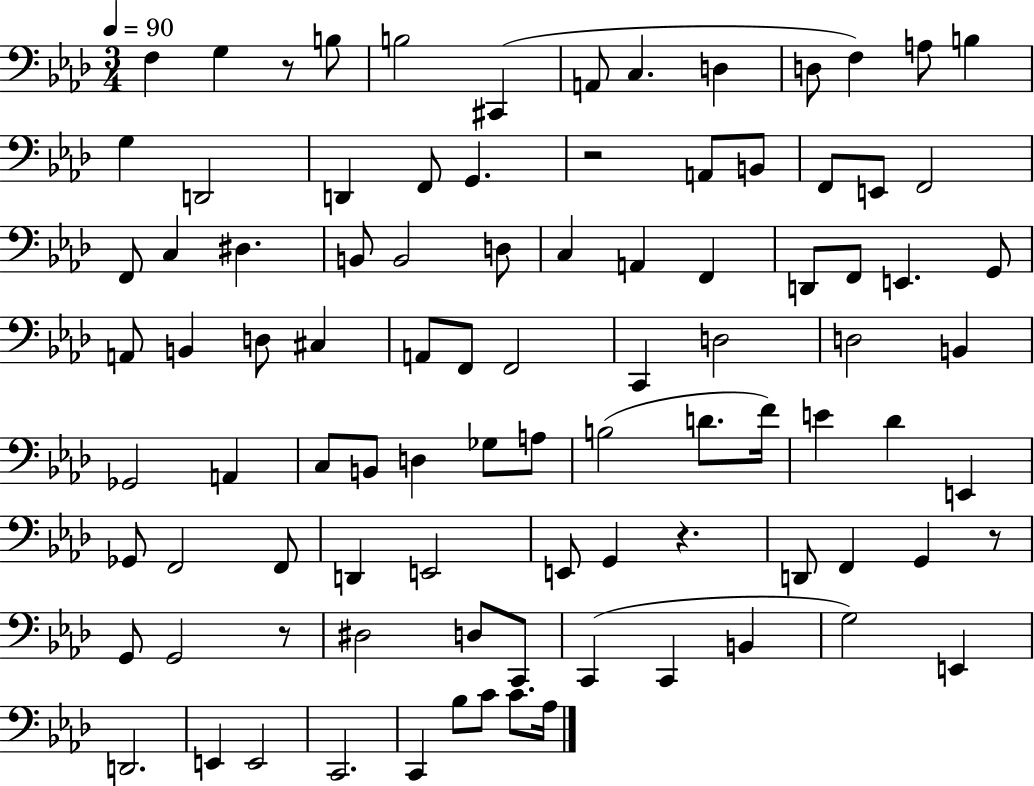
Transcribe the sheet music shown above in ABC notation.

X:1
T:
M:3/4
L:1/8
Q:1/4=90
K:Ab clef=bass
F,2 G,2 z =B, | =B,4 (^C,,2 | =A,, C,3 =D,2 | =D, F,2) =A, =B,2 |
G,2 =D,,4 | =D,,2 F,, G,,3 | z4 =A,, =B,, | F,, =E,, F,,4 |
F,, C,2 ^D,3 | =B,, =B,,4 =D, | C,2 =A,,2 F,,2 | =D,, F,, =E,,3 G,, |
=A,, =B,,2 =D, ^C,2 | =A,, F,, F,,4 | C,,2 =D,4 | =D,4 =B,,2 |
_G,,4 =A,,2 | C, =B,, =D,2 _G, =A, | (=B,4 =D3/2 F/2) | =E2 D2 =E,,2 |
_G,, F,,4 F,, | =D,,2 =E,,4 | =E,, G,,2 z3 | =D,, F,,2 G,,2 z |
G,, G,,4 z | ^D,4 =D, C,, | (C,,2 C,,2 =B,,2 | G,4) =E,,2 |
=D,,6 | =E,,2 =E,,4 | C,,6 | C,,2 B, C C3/2 A,/2 |]